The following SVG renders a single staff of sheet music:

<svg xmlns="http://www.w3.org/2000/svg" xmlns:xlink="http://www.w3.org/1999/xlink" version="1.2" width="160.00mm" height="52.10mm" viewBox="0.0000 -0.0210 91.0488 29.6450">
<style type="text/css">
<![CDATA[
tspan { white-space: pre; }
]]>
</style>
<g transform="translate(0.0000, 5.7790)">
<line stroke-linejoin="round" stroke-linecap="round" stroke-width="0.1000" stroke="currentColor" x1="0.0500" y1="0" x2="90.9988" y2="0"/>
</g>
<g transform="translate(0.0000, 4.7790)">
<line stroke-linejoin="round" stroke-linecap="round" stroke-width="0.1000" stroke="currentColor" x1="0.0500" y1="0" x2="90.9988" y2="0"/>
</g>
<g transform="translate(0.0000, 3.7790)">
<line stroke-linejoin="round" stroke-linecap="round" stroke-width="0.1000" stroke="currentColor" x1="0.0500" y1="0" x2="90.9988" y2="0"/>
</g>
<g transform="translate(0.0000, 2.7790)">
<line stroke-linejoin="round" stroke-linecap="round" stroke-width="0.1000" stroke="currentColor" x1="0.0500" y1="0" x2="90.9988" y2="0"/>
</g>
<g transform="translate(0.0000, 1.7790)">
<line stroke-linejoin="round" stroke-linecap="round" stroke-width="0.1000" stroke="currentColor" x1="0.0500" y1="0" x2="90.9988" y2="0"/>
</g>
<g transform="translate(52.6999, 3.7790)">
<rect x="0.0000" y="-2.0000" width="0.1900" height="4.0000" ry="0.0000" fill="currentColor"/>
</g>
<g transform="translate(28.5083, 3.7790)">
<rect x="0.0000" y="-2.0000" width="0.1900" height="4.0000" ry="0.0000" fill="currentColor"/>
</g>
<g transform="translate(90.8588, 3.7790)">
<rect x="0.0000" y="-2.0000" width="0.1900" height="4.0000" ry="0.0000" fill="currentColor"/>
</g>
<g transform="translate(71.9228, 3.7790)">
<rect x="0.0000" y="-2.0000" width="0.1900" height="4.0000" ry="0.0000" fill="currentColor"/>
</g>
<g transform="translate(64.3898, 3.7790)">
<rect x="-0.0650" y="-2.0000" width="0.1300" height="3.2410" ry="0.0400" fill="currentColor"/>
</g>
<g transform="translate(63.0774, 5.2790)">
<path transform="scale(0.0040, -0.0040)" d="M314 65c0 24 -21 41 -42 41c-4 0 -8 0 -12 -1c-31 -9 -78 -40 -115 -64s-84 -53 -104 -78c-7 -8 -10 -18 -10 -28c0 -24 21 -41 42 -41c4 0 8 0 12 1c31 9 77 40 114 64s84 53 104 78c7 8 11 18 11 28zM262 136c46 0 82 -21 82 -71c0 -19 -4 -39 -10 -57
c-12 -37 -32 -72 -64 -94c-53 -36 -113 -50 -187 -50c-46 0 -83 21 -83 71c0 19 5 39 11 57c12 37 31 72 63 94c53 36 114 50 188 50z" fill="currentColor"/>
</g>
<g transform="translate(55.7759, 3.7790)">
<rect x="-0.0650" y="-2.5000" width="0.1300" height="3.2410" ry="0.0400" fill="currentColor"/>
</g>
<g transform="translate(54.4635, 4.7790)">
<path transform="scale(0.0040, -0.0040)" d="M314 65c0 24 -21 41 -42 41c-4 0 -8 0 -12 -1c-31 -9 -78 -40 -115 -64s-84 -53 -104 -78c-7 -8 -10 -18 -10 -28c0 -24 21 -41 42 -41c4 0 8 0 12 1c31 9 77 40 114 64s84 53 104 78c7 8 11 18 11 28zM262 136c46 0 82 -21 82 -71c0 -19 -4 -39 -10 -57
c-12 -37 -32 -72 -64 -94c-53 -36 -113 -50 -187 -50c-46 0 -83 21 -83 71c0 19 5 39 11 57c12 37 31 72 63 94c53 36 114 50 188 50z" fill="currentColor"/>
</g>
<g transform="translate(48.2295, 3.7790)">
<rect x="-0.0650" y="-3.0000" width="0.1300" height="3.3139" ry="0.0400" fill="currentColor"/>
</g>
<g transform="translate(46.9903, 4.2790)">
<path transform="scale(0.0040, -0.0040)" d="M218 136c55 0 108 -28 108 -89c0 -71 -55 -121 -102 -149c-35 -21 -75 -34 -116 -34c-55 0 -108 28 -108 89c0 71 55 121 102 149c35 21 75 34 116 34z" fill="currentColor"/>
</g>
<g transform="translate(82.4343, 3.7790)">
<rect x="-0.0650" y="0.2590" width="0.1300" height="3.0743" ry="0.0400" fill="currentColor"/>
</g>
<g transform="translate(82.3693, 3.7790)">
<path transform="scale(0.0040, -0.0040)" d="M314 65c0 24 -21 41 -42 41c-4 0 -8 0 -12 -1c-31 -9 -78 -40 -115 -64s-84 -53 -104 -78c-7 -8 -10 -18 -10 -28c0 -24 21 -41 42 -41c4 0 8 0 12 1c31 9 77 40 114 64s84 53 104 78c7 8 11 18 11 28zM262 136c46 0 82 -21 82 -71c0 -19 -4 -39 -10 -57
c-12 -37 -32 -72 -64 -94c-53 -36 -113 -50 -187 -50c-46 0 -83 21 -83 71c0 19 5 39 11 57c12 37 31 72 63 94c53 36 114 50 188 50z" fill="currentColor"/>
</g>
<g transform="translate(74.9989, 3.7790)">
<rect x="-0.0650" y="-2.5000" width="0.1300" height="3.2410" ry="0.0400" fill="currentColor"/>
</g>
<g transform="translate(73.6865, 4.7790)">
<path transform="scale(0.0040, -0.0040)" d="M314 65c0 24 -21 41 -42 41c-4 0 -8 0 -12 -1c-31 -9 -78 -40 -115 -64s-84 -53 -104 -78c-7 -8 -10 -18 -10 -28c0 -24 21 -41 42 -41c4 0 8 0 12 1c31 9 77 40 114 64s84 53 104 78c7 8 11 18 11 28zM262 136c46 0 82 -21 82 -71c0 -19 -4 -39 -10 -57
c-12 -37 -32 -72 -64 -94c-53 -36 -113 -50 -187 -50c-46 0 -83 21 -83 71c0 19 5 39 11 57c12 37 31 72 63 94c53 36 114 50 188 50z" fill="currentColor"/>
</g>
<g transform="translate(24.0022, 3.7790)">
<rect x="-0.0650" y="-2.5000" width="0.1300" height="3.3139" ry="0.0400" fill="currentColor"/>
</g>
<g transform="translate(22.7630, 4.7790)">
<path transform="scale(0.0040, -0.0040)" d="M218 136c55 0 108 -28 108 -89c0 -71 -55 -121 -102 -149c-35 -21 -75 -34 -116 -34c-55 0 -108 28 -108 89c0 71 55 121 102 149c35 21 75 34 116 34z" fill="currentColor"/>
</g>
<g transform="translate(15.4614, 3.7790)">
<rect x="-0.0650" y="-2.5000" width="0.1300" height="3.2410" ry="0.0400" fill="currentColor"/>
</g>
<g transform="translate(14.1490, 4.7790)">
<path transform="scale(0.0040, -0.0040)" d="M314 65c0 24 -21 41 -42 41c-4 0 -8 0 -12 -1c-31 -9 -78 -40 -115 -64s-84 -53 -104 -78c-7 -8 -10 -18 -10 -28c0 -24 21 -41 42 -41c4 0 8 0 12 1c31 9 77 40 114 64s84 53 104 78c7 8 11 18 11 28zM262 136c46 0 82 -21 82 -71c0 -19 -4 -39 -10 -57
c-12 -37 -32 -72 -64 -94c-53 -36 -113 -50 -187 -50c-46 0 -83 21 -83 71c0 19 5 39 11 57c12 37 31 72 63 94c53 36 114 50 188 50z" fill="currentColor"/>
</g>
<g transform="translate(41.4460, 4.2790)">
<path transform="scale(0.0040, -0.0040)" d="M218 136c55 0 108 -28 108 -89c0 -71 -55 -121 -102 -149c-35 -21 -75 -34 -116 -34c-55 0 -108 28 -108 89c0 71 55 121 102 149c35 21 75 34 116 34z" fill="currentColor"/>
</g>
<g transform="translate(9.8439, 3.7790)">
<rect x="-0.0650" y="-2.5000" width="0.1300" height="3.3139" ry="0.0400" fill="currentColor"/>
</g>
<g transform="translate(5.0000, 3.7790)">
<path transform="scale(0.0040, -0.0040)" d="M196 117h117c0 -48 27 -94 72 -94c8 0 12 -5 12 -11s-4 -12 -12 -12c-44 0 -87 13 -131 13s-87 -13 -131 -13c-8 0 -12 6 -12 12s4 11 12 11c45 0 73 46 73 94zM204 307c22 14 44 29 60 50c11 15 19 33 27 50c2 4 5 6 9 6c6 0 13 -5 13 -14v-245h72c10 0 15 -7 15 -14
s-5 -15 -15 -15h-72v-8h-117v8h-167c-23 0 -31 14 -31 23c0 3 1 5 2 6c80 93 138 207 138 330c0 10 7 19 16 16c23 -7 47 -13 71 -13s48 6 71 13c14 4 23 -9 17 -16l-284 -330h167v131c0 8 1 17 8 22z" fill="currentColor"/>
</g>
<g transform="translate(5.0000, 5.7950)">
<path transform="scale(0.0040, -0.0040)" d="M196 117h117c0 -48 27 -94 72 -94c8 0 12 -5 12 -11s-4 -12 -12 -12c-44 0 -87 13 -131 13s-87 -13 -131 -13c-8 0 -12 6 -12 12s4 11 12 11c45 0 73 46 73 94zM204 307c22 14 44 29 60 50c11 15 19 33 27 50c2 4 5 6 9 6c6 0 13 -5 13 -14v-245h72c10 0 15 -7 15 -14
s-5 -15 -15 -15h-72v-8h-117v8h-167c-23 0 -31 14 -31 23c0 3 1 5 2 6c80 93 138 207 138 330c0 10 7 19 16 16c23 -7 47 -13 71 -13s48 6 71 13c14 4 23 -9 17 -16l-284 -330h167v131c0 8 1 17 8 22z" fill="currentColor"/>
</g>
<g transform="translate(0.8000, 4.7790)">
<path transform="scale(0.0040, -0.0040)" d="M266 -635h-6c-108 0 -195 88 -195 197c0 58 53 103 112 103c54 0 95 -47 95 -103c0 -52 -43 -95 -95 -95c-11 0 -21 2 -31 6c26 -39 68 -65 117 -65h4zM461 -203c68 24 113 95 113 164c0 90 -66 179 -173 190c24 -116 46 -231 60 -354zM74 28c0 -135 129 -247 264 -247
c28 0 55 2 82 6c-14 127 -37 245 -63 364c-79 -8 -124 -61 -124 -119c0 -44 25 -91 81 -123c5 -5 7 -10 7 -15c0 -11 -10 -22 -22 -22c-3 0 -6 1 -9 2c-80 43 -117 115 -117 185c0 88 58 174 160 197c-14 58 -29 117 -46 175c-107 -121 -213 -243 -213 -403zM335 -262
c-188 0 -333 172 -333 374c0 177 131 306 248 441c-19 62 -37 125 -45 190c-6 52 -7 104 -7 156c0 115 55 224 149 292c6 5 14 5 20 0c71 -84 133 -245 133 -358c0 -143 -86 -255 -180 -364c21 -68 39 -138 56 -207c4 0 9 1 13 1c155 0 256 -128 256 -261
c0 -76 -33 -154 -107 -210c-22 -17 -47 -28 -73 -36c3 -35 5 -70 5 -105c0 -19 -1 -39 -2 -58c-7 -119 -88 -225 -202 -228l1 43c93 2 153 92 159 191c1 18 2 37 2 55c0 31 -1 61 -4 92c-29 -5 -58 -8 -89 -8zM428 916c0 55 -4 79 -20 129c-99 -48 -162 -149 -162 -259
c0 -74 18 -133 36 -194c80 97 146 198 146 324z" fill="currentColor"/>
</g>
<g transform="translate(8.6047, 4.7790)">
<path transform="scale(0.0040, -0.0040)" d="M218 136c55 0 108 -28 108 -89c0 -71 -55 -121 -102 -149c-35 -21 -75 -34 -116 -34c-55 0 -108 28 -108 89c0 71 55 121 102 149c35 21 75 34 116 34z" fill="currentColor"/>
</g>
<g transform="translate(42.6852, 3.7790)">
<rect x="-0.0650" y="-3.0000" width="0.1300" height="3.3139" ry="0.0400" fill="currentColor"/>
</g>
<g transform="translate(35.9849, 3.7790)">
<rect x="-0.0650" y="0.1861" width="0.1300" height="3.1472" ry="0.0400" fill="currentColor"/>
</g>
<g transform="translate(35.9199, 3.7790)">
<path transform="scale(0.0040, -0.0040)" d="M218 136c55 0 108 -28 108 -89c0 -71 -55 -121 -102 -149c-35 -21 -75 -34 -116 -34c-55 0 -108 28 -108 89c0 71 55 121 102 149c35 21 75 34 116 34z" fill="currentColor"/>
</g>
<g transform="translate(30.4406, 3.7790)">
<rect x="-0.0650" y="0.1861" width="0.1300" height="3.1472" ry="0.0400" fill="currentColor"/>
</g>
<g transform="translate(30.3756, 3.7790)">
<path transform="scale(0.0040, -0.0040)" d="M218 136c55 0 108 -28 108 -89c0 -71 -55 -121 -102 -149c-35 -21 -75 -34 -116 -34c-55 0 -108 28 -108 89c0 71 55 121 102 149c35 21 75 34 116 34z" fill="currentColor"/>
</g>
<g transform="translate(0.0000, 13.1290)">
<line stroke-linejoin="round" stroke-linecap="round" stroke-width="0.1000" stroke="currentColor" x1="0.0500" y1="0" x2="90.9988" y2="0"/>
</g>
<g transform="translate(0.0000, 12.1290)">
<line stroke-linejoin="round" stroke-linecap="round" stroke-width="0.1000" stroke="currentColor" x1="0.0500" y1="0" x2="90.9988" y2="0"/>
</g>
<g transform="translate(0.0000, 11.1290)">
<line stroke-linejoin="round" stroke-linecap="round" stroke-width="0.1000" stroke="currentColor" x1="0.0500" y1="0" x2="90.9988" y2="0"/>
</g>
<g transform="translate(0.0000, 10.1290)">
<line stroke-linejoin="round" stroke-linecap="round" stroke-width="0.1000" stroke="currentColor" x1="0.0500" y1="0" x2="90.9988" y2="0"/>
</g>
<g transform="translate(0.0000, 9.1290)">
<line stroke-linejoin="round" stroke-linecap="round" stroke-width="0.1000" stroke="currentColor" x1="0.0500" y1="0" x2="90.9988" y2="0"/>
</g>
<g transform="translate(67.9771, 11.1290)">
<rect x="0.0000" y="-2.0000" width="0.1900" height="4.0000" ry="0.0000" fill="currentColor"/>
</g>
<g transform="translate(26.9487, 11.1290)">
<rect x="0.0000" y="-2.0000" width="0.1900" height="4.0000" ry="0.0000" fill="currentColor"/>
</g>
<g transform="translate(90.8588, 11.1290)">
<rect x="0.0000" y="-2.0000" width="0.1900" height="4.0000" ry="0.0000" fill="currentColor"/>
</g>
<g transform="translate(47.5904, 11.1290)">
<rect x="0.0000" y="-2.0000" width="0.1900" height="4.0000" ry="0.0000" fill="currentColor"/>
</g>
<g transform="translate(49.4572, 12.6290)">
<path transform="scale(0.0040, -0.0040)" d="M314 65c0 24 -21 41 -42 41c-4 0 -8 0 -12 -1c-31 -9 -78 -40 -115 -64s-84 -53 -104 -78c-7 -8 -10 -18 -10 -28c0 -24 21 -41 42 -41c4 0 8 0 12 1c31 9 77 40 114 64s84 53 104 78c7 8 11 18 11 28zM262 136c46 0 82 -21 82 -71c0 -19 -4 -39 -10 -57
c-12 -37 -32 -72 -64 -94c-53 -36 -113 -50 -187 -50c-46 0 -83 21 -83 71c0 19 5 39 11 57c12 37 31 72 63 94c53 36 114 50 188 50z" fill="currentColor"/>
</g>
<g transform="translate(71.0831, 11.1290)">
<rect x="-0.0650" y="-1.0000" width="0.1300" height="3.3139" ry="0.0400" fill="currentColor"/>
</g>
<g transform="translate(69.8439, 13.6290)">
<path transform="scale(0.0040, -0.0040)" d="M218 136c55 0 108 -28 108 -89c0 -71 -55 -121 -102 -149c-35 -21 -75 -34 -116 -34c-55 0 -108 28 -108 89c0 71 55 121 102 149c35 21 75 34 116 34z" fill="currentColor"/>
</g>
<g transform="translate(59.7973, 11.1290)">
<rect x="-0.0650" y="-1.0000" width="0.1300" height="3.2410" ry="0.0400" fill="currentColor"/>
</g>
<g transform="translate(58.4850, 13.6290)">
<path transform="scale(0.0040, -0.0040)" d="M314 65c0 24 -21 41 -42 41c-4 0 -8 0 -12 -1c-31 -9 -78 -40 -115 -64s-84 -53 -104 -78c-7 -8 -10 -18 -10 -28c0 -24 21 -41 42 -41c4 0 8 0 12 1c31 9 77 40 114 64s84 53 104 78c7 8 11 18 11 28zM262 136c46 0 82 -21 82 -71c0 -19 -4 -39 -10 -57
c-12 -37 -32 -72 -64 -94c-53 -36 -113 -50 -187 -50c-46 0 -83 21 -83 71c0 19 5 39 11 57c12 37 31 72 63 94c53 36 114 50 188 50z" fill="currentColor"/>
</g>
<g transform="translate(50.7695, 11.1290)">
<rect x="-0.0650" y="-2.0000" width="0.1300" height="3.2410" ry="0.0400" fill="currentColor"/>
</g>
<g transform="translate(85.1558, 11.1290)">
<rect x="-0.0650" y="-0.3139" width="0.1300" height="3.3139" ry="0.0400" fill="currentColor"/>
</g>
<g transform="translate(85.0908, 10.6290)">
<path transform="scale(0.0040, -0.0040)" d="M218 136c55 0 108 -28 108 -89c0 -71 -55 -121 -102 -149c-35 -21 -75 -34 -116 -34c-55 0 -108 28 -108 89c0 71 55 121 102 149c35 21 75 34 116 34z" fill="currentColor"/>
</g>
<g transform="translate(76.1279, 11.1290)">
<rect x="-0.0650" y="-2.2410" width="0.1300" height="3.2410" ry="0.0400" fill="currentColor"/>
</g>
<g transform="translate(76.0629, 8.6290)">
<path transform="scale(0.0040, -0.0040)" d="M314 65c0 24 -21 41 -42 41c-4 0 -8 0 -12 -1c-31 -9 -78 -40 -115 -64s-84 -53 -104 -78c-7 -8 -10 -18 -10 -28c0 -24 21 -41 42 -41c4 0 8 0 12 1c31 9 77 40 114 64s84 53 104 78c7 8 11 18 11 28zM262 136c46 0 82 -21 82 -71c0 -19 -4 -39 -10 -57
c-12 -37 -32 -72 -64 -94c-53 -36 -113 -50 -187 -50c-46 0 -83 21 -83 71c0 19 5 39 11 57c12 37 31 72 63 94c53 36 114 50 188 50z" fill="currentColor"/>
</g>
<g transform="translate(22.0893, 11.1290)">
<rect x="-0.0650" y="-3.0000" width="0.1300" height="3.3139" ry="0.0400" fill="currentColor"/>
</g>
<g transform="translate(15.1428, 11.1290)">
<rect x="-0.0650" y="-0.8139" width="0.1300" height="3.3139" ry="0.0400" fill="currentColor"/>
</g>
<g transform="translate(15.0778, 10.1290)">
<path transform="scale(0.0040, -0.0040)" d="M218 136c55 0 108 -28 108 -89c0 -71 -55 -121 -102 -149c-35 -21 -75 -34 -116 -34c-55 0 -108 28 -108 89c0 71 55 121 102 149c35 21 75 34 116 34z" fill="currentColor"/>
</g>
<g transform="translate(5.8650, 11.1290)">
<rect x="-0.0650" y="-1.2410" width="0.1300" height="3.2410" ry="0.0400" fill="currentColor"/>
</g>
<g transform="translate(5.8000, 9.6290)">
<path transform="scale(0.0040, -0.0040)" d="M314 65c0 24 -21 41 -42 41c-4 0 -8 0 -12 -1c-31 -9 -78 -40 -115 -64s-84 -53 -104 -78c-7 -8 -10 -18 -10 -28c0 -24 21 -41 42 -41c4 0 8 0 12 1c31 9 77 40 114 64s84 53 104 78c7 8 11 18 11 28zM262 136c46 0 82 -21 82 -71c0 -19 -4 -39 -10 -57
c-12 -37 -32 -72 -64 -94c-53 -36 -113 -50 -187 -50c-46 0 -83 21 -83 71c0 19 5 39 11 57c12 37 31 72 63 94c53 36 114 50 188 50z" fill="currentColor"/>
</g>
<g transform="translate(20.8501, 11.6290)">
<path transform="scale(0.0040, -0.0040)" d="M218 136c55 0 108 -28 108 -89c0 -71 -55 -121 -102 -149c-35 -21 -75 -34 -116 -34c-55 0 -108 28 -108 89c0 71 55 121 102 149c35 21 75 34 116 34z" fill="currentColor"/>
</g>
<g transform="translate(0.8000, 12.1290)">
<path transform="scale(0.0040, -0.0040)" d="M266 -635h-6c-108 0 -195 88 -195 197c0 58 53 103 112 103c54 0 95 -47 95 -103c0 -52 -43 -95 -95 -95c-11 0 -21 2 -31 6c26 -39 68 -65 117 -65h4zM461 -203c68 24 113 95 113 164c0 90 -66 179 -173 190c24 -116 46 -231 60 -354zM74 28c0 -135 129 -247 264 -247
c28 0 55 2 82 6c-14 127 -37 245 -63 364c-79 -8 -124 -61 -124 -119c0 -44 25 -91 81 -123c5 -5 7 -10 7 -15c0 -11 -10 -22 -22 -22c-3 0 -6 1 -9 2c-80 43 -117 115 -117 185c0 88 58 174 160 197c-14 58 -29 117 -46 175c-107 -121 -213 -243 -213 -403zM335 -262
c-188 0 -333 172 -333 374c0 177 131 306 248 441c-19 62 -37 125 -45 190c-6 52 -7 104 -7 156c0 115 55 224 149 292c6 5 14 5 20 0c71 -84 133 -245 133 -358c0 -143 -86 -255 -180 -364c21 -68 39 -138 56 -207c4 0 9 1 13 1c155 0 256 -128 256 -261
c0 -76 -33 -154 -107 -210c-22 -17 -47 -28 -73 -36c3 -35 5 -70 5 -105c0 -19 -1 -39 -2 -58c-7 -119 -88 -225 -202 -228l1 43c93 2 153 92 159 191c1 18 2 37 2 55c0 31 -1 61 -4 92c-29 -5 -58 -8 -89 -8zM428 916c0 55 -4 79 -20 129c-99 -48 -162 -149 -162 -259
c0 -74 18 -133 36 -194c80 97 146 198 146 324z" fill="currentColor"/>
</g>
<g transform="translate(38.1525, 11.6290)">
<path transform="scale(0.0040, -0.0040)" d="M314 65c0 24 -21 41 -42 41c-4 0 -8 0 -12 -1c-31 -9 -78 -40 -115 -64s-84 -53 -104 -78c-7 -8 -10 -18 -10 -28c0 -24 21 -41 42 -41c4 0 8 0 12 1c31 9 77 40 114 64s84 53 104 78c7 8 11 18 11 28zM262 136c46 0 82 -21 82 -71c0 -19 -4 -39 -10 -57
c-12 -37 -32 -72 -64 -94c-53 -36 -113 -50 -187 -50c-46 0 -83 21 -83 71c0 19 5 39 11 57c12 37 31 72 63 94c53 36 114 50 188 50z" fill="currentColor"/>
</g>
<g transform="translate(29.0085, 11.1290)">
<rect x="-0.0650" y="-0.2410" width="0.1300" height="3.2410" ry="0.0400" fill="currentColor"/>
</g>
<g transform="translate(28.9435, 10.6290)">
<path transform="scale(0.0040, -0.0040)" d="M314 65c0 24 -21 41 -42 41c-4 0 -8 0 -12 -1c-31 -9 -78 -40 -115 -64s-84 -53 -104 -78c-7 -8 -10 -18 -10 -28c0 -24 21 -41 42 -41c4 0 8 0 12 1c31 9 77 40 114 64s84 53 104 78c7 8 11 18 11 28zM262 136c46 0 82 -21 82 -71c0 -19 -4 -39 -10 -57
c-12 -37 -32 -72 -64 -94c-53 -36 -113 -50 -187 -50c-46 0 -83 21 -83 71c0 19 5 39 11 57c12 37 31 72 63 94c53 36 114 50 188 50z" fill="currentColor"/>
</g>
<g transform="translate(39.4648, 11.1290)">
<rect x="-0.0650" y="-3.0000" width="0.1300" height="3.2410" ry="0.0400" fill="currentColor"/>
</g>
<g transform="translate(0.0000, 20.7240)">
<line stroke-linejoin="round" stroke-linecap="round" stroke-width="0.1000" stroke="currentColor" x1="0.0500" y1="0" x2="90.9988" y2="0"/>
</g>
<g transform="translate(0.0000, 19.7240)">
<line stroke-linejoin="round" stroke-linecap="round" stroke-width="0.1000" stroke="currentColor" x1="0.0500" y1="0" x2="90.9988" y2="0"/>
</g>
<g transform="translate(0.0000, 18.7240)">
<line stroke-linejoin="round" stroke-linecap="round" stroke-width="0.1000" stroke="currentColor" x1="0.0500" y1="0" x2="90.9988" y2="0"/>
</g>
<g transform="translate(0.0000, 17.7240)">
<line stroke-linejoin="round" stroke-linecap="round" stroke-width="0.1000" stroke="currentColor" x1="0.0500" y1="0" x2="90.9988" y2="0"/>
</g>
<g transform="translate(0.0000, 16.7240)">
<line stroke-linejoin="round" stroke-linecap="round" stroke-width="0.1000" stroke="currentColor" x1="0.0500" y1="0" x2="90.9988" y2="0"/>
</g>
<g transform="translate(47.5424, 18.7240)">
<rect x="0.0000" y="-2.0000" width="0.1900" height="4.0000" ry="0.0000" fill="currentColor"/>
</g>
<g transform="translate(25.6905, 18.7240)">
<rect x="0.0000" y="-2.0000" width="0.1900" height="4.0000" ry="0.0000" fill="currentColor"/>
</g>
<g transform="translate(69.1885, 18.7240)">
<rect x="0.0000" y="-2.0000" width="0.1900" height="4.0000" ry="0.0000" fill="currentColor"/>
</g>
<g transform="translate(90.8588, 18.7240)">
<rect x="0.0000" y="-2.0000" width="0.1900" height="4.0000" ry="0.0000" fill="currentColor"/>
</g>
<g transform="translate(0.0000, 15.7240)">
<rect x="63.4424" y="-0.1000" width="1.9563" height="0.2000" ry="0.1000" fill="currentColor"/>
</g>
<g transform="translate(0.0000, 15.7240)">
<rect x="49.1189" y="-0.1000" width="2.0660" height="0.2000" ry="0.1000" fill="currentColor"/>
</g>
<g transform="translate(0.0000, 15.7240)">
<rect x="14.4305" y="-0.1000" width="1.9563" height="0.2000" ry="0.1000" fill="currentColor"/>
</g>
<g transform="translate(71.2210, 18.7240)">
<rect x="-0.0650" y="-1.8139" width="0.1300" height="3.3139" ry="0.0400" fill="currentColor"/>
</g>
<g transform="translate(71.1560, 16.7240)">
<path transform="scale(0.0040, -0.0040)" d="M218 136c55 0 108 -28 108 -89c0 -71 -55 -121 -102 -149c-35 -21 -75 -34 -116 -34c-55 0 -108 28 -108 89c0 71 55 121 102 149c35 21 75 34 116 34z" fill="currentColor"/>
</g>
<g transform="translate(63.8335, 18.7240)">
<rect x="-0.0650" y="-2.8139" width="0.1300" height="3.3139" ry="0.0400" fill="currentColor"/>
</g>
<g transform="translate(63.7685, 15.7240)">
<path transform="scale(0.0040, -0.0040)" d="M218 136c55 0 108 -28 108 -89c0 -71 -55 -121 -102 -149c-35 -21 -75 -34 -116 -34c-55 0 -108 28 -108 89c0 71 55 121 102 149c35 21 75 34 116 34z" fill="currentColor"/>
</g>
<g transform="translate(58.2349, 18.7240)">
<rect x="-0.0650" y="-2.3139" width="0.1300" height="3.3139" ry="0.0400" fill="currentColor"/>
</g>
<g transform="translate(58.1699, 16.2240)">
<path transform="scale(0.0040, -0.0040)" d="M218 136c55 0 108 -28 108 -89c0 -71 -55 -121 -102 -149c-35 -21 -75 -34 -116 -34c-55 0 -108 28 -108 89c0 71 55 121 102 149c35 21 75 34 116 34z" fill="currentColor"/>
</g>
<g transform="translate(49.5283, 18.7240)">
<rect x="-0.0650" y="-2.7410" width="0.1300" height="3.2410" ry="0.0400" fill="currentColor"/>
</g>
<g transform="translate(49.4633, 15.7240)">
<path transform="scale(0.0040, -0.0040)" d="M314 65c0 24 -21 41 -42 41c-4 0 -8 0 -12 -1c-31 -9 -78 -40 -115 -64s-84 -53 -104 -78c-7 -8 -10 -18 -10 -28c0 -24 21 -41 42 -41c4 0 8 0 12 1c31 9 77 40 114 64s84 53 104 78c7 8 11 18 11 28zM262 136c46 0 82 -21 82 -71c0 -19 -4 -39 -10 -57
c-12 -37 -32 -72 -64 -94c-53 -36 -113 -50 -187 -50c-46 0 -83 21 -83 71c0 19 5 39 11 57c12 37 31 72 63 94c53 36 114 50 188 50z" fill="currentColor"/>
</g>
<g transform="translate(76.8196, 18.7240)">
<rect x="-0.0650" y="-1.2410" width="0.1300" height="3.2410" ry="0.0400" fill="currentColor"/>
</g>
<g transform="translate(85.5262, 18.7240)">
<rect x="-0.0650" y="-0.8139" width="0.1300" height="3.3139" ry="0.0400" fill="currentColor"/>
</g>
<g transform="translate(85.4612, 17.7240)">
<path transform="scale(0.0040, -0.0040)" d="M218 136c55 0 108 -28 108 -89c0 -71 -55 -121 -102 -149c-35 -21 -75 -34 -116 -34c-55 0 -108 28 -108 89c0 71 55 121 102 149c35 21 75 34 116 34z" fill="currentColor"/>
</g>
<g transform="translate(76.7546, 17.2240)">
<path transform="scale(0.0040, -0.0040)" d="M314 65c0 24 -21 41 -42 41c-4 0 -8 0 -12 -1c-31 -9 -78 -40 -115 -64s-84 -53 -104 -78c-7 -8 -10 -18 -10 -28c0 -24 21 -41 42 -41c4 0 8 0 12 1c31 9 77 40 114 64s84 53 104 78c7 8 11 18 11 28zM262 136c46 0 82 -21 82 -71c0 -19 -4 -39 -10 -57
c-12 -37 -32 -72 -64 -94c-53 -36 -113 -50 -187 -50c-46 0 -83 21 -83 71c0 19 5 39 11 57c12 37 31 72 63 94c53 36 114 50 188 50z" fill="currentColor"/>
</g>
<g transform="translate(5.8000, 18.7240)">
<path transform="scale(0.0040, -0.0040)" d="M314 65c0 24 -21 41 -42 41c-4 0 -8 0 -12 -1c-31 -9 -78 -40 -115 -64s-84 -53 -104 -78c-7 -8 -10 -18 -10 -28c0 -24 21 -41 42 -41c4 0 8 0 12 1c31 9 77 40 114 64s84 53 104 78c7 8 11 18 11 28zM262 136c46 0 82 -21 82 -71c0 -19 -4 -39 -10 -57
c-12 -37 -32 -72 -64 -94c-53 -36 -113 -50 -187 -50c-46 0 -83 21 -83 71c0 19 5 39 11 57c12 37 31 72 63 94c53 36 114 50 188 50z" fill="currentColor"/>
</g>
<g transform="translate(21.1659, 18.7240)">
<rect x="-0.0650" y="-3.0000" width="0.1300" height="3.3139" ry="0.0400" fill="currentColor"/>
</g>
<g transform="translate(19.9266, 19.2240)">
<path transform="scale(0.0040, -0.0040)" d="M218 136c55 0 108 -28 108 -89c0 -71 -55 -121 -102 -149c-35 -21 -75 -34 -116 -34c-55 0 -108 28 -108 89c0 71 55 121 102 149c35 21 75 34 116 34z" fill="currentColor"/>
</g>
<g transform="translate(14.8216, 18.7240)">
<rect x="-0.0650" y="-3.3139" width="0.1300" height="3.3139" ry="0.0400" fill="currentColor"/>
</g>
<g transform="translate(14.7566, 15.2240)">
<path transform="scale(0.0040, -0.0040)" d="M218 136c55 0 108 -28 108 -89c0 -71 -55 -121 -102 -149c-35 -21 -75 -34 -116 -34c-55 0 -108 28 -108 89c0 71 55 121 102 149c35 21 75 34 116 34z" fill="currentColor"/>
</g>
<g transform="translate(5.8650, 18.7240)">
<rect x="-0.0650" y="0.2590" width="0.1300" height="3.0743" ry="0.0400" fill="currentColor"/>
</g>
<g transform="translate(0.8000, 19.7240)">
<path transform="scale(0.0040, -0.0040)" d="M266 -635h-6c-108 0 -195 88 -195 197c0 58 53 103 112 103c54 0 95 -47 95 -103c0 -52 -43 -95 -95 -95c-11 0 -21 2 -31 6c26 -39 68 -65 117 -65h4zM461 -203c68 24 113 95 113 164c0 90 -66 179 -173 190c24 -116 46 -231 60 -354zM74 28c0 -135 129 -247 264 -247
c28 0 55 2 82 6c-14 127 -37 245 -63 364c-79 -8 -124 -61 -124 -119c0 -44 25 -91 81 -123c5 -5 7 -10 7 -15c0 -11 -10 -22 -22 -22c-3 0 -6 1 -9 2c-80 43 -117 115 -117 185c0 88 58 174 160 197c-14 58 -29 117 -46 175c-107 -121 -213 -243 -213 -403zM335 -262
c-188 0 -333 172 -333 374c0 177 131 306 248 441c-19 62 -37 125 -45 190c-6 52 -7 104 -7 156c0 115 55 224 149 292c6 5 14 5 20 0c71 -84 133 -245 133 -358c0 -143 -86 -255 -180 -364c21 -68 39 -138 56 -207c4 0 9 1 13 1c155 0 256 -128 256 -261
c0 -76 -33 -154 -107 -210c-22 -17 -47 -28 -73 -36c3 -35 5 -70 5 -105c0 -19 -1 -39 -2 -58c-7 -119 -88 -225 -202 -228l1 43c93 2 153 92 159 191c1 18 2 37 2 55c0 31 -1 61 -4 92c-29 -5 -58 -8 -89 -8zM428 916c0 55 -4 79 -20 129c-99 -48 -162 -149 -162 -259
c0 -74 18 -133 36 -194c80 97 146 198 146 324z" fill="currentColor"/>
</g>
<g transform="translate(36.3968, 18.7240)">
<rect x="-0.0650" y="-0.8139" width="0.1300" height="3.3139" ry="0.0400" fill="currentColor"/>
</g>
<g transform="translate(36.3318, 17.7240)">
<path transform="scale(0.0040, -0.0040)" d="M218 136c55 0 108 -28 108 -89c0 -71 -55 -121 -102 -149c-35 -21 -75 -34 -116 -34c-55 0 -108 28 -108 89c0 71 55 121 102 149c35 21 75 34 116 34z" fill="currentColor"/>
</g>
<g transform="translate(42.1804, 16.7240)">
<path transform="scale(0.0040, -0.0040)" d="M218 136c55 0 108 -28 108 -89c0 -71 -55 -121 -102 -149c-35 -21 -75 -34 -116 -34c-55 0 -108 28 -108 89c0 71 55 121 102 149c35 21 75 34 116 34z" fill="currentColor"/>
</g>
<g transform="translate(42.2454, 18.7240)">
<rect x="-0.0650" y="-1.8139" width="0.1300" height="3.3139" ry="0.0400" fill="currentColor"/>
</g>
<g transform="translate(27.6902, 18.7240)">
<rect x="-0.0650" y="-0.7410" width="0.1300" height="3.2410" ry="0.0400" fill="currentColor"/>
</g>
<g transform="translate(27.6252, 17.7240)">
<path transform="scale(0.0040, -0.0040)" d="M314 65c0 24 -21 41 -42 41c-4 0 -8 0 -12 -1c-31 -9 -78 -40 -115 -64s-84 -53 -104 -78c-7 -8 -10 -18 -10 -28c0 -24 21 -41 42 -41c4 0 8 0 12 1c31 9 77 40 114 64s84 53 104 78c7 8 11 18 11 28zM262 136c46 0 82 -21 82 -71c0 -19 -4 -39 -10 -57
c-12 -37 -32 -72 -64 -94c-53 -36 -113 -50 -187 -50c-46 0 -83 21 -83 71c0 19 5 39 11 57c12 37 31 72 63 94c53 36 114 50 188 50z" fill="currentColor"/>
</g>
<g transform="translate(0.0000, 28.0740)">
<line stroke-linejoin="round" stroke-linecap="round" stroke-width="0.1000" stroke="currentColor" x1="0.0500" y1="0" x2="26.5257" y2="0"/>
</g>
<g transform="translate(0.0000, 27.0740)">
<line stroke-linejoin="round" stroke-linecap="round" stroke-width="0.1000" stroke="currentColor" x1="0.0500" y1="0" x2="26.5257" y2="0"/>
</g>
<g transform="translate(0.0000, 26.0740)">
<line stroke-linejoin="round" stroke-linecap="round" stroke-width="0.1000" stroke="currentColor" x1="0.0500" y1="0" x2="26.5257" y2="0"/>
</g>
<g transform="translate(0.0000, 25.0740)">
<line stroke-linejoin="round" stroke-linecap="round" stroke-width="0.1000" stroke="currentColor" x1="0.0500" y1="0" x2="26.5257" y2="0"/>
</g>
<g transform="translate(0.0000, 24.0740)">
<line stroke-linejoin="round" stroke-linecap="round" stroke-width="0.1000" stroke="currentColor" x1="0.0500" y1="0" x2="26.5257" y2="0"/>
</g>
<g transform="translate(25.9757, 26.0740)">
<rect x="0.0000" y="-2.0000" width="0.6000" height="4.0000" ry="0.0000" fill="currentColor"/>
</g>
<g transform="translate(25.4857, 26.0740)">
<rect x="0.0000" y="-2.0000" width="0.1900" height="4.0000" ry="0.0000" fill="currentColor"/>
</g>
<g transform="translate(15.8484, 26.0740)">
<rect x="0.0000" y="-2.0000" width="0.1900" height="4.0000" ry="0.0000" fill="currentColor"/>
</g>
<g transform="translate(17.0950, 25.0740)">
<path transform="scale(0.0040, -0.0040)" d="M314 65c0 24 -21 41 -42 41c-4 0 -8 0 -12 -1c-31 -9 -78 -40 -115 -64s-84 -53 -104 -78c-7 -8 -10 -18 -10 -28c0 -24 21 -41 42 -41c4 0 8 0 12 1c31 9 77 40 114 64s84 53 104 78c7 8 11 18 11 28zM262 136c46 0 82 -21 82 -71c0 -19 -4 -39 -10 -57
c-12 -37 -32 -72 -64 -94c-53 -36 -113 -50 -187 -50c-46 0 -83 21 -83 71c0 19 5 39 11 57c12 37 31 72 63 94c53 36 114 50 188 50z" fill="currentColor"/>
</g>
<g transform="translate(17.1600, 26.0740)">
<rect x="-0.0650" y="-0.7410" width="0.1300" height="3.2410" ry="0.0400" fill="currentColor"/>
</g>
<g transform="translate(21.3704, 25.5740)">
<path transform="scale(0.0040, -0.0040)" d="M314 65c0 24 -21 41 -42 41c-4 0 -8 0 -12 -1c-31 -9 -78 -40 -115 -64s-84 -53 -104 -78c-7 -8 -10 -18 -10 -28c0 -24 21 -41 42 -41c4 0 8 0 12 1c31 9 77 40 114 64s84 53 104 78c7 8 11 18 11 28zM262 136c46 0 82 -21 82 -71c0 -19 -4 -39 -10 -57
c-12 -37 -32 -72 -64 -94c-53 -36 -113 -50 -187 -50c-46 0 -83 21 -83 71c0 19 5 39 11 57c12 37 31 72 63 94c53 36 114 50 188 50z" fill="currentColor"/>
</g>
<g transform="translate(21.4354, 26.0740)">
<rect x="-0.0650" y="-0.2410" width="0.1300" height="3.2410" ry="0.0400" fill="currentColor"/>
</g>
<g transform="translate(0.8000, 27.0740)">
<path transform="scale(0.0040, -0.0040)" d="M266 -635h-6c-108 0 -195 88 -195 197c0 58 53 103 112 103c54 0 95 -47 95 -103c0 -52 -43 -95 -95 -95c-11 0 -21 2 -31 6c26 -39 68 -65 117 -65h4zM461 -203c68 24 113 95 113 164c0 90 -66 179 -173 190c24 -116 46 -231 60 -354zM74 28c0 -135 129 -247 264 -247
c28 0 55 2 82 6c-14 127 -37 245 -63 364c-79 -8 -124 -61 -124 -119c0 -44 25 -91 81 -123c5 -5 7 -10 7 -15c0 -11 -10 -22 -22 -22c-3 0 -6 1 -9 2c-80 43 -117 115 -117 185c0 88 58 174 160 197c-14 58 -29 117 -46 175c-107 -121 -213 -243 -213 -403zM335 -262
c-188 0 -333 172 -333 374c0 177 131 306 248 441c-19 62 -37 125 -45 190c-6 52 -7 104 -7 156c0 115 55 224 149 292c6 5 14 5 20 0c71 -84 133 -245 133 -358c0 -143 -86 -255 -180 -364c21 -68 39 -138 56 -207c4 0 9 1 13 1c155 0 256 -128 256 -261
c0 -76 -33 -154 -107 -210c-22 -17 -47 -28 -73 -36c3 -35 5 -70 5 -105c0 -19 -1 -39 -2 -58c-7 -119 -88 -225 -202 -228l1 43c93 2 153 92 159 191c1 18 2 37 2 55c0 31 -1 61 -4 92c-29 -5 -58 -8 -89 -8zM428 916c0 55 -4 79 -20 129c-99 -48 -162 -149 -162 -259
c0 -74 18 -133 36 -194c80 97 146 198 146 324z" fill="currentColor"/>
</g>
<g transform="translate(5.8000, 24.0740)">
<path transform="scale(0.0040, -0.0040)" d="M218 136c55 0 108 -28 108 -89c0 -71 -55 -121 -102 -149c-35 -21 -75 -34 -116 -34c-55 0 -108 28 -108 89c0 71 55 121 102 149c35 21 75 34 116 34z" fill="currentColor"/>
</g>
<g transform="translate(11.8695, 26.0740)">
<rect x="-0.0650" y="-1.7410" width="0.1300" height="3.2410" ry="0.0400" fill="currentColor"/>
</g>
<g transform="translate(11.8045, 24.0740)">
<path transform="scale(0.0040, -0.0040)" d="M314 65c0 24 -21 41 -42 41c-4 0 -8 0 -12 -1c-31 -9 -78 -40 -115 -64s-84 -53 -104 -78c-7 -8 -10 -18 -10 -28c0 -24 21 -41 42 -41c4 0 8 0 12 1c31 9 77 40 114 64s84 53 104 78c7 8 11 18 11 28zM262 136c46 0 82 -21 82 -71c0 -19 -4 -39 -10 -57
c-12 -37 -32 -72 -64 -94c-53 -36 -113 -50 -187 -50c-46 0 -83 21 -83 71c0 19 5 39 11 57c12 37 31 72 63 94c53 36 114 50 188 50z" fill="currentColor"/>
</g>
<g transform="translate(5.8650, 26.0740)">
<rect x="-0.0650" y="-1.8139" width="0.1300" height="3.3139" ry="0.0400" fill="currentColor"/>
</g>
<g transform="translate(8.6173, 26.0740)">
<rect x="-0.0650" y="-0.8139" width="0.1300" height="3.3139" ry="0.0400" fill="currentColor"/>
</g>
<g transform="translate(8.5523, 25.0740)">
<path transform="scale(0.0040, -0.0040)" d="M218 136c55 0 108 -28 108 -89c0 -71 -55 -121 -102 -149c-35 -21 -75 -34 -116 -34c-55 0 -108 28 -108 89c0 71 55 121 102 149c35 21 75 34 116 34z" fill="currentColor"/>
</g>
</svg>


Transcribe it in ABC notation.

X:1
T:
M:4/4
L:1/8
K:C
G2 G4 G2 | B2 B2 A2 A2 | G4 F4 | G4 B4 |
e4 d2 A2 | c4 A4 | F4 D4 | D2 g4 c2 |
B4 b2 A2 | d4 d2 f2 | a4 g2 a2 | f2 e4 d2 |
f2 d2 f4 | d4 c4 |]